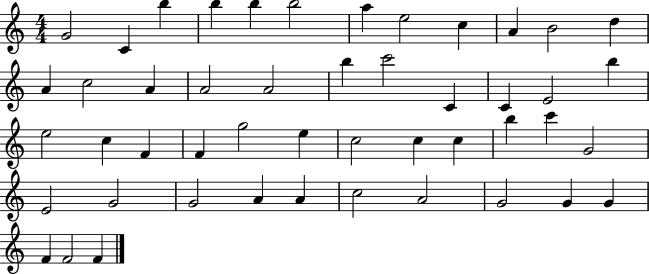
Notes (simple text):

G4/h C4/q B5/q B5/q B5/q B5/h A5/q E5/h C5/q A4/q B4/h D5/q A4/q C5/h A4/q A4/h A4/h B5/q C6/h C4/q C4/q E4/h B5/q E5/h C5/q F4/q F4/q G5/h E5/q C5/h C5/q C5/q B5/q C6/q G4/h E4/h G4/h G4/h A4/q A4/q C5/h A4/h G4/h G4/q G4/q F4/q F4/h F4/q